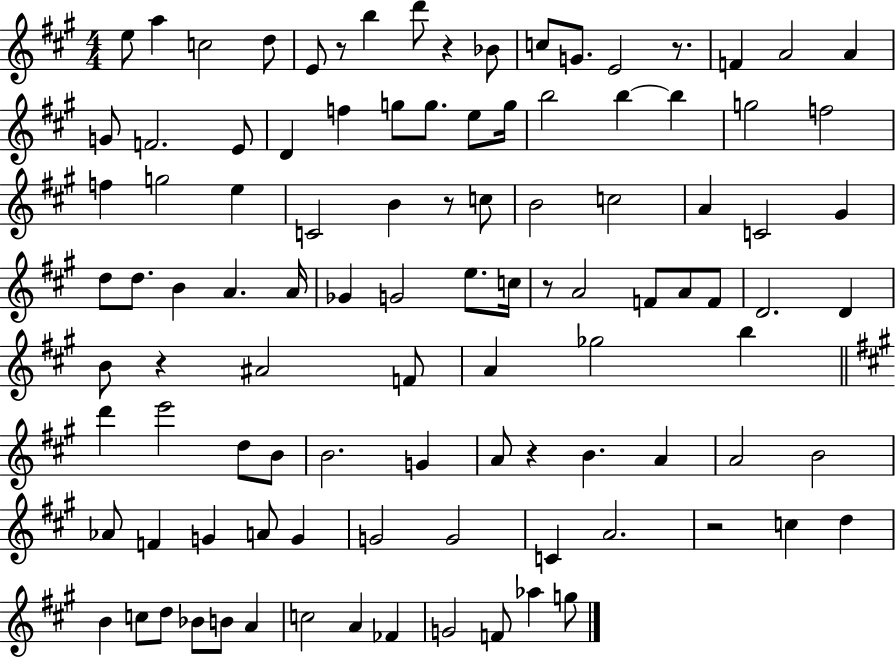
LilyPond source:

{
  \clef treble
  \numericTimeSignature
  \time 4/4
  \key a \major
  e''8 a''4 c''2 d''8 | e'8 r8 b''4 d'''8 r4 bes'8 | c''8 g'8. e'2 r8. | f'4 a'2 a'4 | \break g'8 f'2. e'8 | d'4 f''4 g''8 g''8. e''8 g''16 | b''2 b''4~ b''4 | g''2 f''2 | \break f''4 g''2 e''4 | c'2 b'4 r8 c''8 | b'2 c''2 | a'4 c'2 gis'4 | \break d''8 d''8. b'4 a'4. a'16 | ges'4 g'2 e''8. c''16 | r8 a'2 f'8 a'8 f'8 | d'2. d'4 | \break b'8 r4 ais'2 f'8 | a'4 ges''2 b''4 | \bar "||" \break \key a \major d'''4 e'''2 d''8 b'8 | b'2. g'4 | a'8 r4 b'4. a'4 | a'2 b'2 | \break aes'8 f'4 g'4 a'8 g'4 | g'2 g'2 | c'4 a'2. | r2 c''4 d''4 | \break b'4 c''8 d''8 bes'8 b'8 a'4 | c''2 a'4 fes'4 | g'2 f'8 aes''4 g''8 | \bar "|."
}